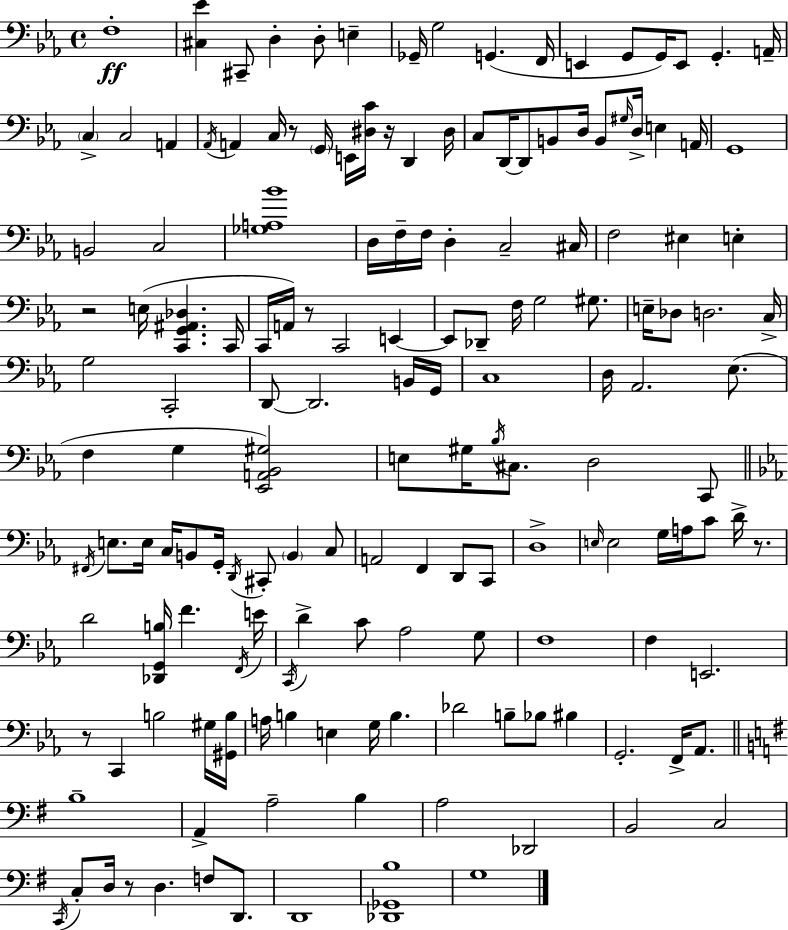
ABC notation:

X:1
T:
M:C
L:1/8
K:Eb clef=bass
!ff!.F,8 | [^C,E]2 !tenuto!^C,, .D,2 .D, !tenuto!=E,2 | !tenuto!_G,,/2 =G,4 (=G,,3 F,,/2 | =E,,2 G,, G,,/2) =E,, .G,,3 !tenuto!=A,,/2 |
!accent!C,2 C,4 =A,,2 | {/A,,/2} =A,,2 C,/2 z G,,/2 =E,,/2 [^D,C]/2 z/2 =D,,2 ^D,/2 | C, D,,/2- D,, =B,, D,/2 =B,, {^G,/2} !accent!D,/2 =E,2 =A,,/2 | G,,8 |
=B,,4 C,4 | [_G,=A,B]8 | D,/2 !tenuto!F,/2 F,/2 .D,2 !tenuto!C,4 ^C,/2 | F,4 ^E,2 .=E,2 |
z4 (=E,/2 [C,,G,,^A,,_D,]3 C,,/2 | C,,/2 =A,,/2) z C,,4 =E,,2- | =E,, !tenuto!_D,, F,/2 G,4 ^G,3/2 | !tenuto!=E,/2 _D, =D,6 !accent!C,/2 |
G,4 .C,,4 | D,,- D,,6 =B,,/2 G,,/2 | C,8 | D,/2 A,,6 (E,3/2 |
F,2 G,2 [E,,=A,,B,,^G,]4) | =E, ^G,/2 {/B,/2} ^C,3/2 D,4 =C,, ||
K:Eb clef=bass
{/^F,,/2} =E,3/2 =E,/2 C,/2 =B,, .G,,/2 {/D,,/2} .^C,, =B,,2 =C, | =A,,4 F,,2 D,, C,, | !accent!D,8 | {=E,/2} =E,4 G,/2 =A,/2 C !accent!D/2 z3/2 |
D4 [_D,,G,,=B,]/2 F3 {/F,,/2} =E/2 | {/C,,/2} !accent!D2 C A,4 G, | F,8 | F,2 =E,,6 |
z C,,2 =B,4 ^G,/2 [^G,,=B,]/2 | =A,/2 =B,2 =E,2 G,/2 =B,3 | _D4 !tenuto!=B, _B, ^B,2 | .G,,6 !accent!F,,/2 A,,3/2 ||
K:G clef=bass
!tenuto!B,8 | !accent!A,,2 !tenuto!A,4 B,2 | A,4 _D,,4 | B,,4 C,4 |
{/C,,/2} .C, D,/2 z D,3 =F, D,,3/2 | D,,8 | [_D,,_G,,B,]8 | G,8 |]